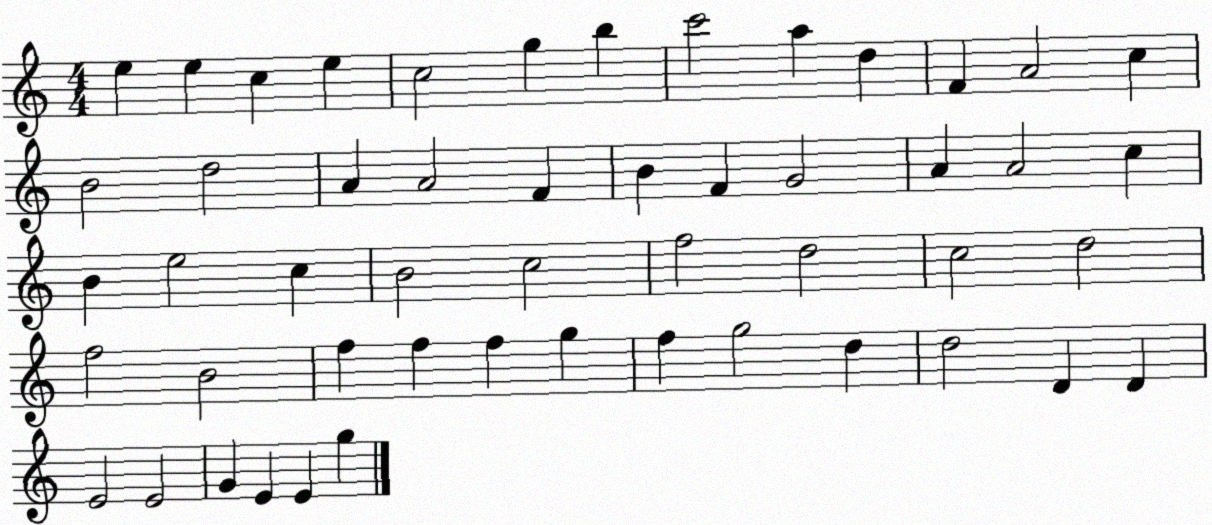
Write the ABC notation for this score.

X:1
T:
M:4/4
L:1/8
K:C
e2 e2 c2 e2 | c4 g2 b2 | c'4 a2 d2 | F2 A4 c2 |
B4 d4 | A2 A4 F2 | B2 F2 G4 | A2 A4 c2 |
B2 e4 c2 | B4 c4 | f4 d4 | c4 d4 |
f4 B4 | f2 f2 f2 g2 | f2 g4 d2 | d4 D2 D2 |
E4 E4 | G2 E2 E2 g2 |]